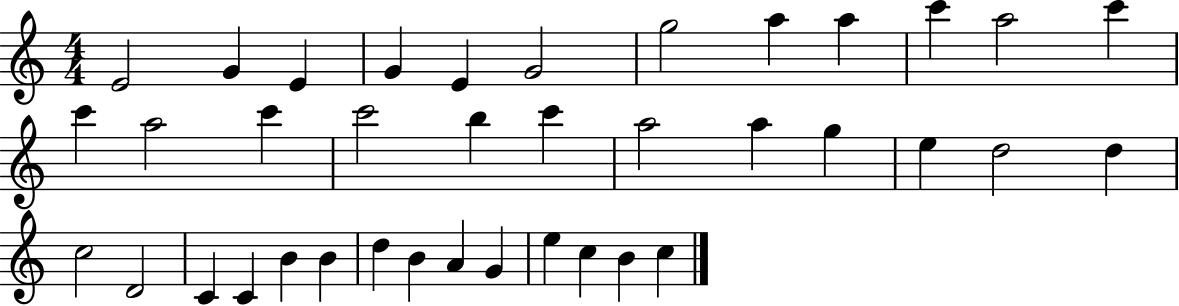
E4/h G4/q E4/q G4/q E4/q G4/h G5/h A5/q A5/q C6/q A5/h C6/q C6/q A5/h C6/q C6/h B5/q C6/q A5/h A5/q G5/q E5/q D5/h D5/q C5/h D4/h C4/q C4/q B4/q B4/q D5/q B4/q A4/q G4/q E5/q C5/q B4/q C5/q